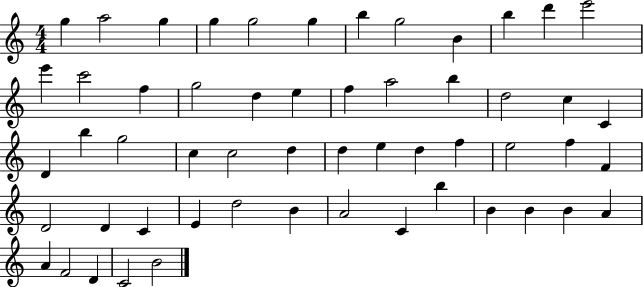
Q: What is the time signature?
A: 4/4